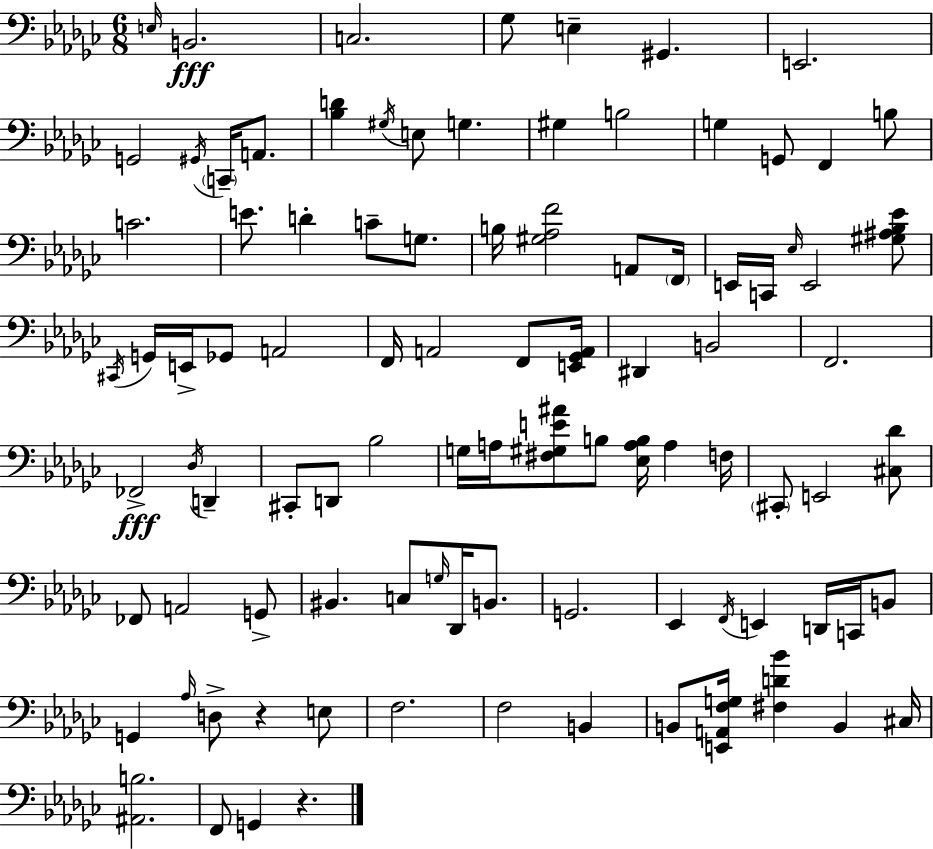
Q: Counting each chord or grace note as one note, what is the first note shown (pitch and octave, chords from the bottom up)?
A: E3